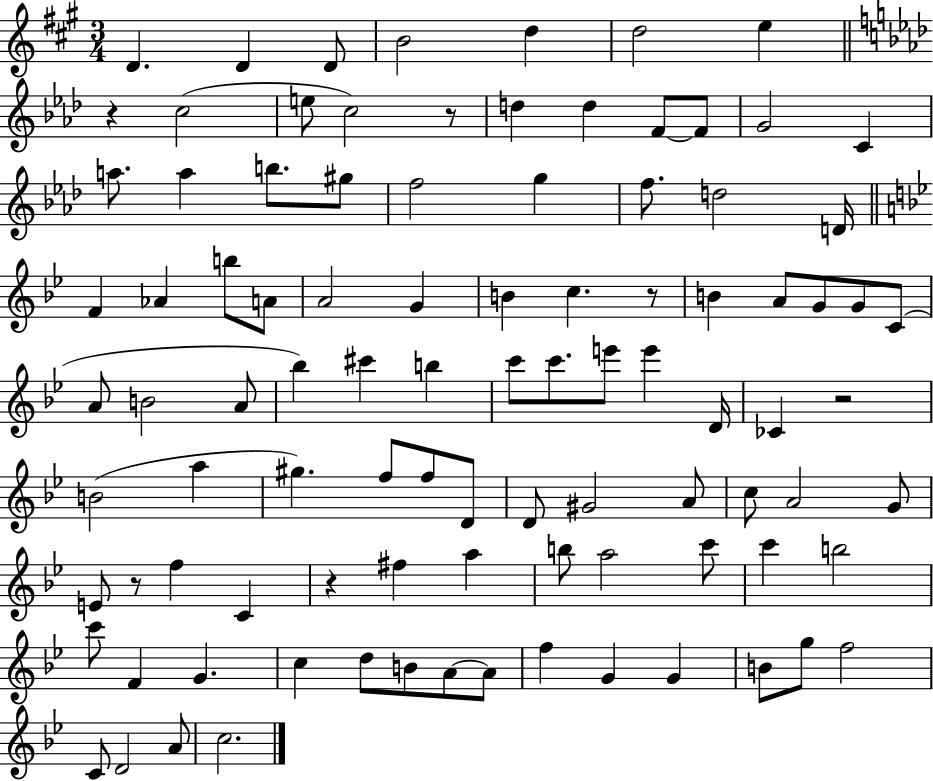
X:1
T:
M:3/4
L:1/8
K:A
D3 D2 D | B4 d2 | d4 e2 ||
K:Ab
z2 (c4 | =e c4) z | =d2 =d2 F- F | G4 C2 |
=a3/2 =a2 =b3/2 ^g | f4 g2 | f3/2 =d4 =D/2 ||
K:Gm
F2 _A2 =b =A | A4 G2 | =B2 c3 z | =B2 A G G (C |
A =B4 A | b2) ^c'2 =b2 | c' c'3/2 =e' =e'2 D/2 | _C2 z4 |
(=B4 a2 | ^g3) f f D | D ^G4 A | c A4 G |
=E z f2 C2 | z2 ^f2 a2 | =b a4 c' | c'2 =b4 |
c' F2 G3 | c2 d =B A- A | f2 G2 G2 | =B g f4 |
C D4 A | c6 |]